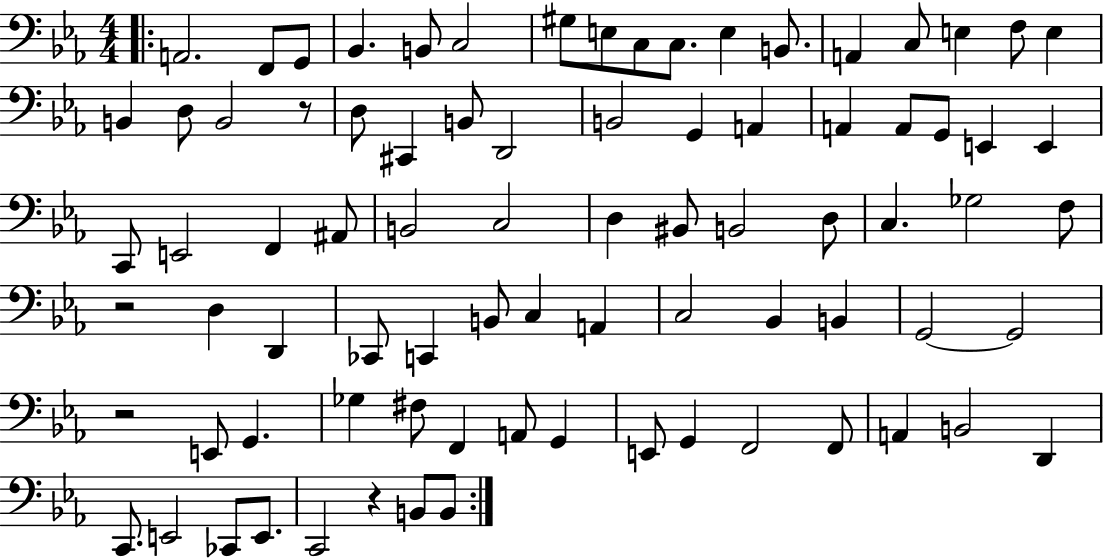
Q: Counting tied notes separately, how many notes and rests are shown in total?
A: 82